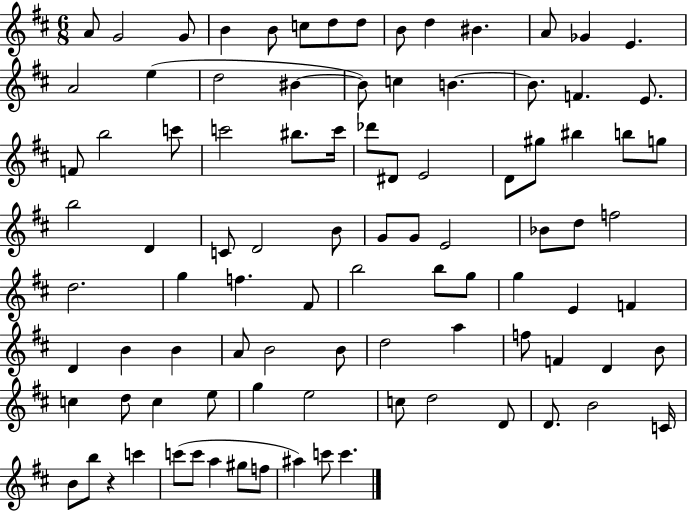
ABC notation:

X:1
T:
M:6/8
L:1/8
K:D
A G4 G | B2 B =c d d | B d2 ^B3 | A _G2 E3 |
A4 (e2 | d4 ^B2- | ^B) =c2 =B3- | B3/2 =F3 E3/2 |
=F b4 =c' | =c'4 ^b3/2 =c'/2 | _d' ^D E4 | D ^g ^b2 =b =g |
b4 D2 | =C D4 B | G G E4 | _B d =f4 |
d6 | g2 =f3 ^F | b4 b g | g2 E2 =F2 |
D2 B2 B2 | A B4 B | d4 a2 | =f =F2 D2 B |
=c2 d =c2 e | g2 e4 | =c d4 D | D3/2 B4 =C/2 |
B b z2 =c'2 | (=c' =c' a2 ^g =f | ^a2) =c' =c'3 |]